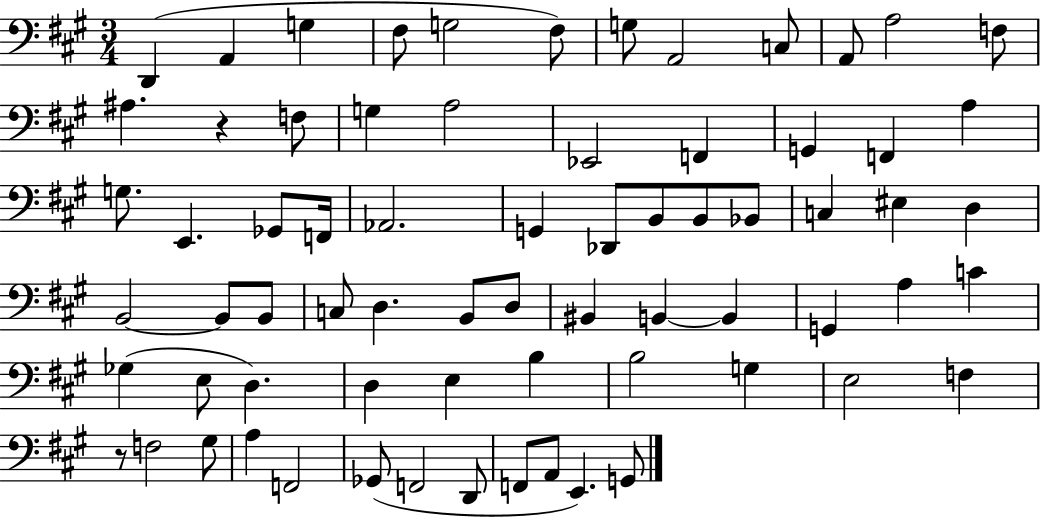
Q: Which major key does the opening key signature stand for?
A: A major